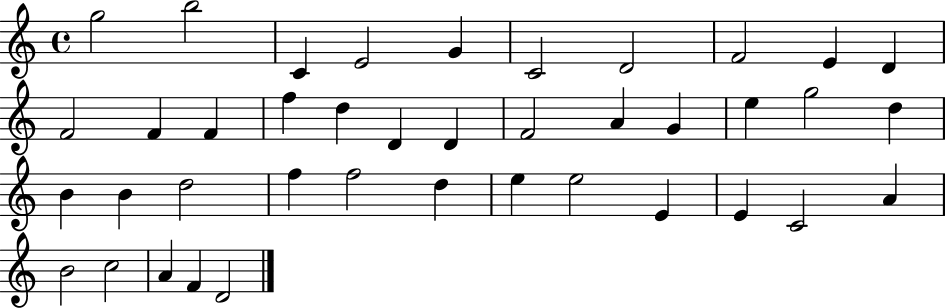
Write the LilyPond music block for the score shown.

{
  \clef treble
  \time 4/4
  \defaultTimeSignature
  \key c \major
  g''2 b''2 | c'4 e'2 g'4 | c'2 d'2 | f'2 e'4 d'4 | \break f'2 f'4 f'4 | f''4 d''4 d'4 d'4 | f'2 a'4 g'4 | e''4 g''2 d''4 | \break b'4 b'4 d''2 | f''4 f''2 d''4 | e''4 e''2 e'4 | e'4 c'2 a'4 | \break b'2 c''2 | a'4 f'4 d'2 | \bar "|."
}